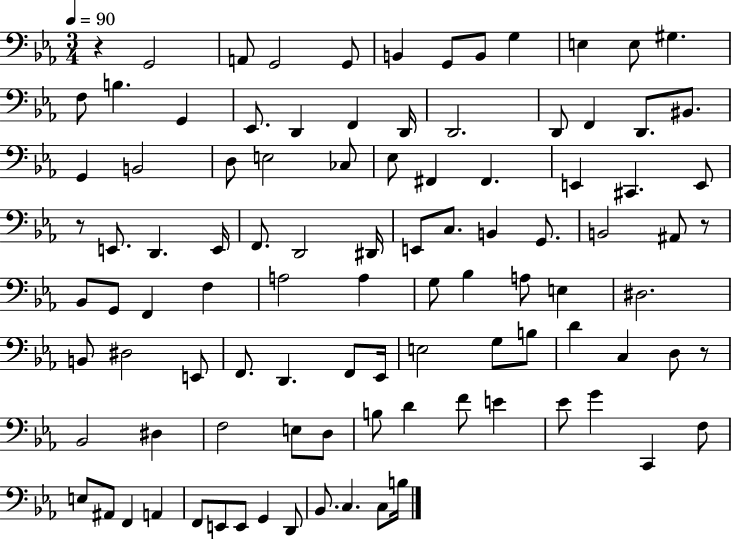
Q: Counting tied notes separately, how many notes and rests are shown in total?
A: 100